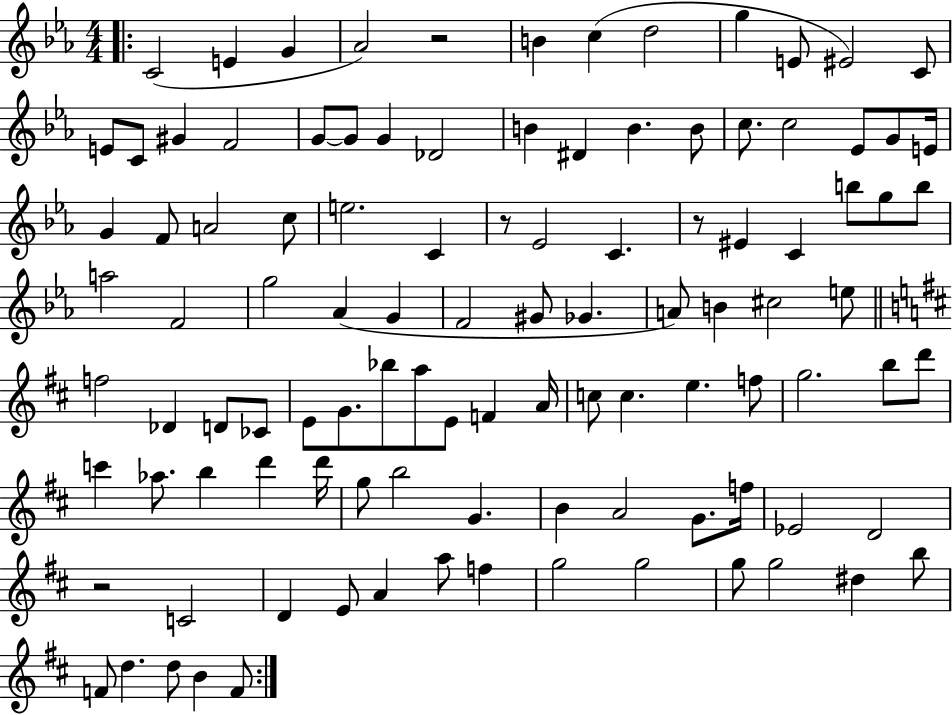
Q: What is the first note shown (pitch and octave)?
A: C4